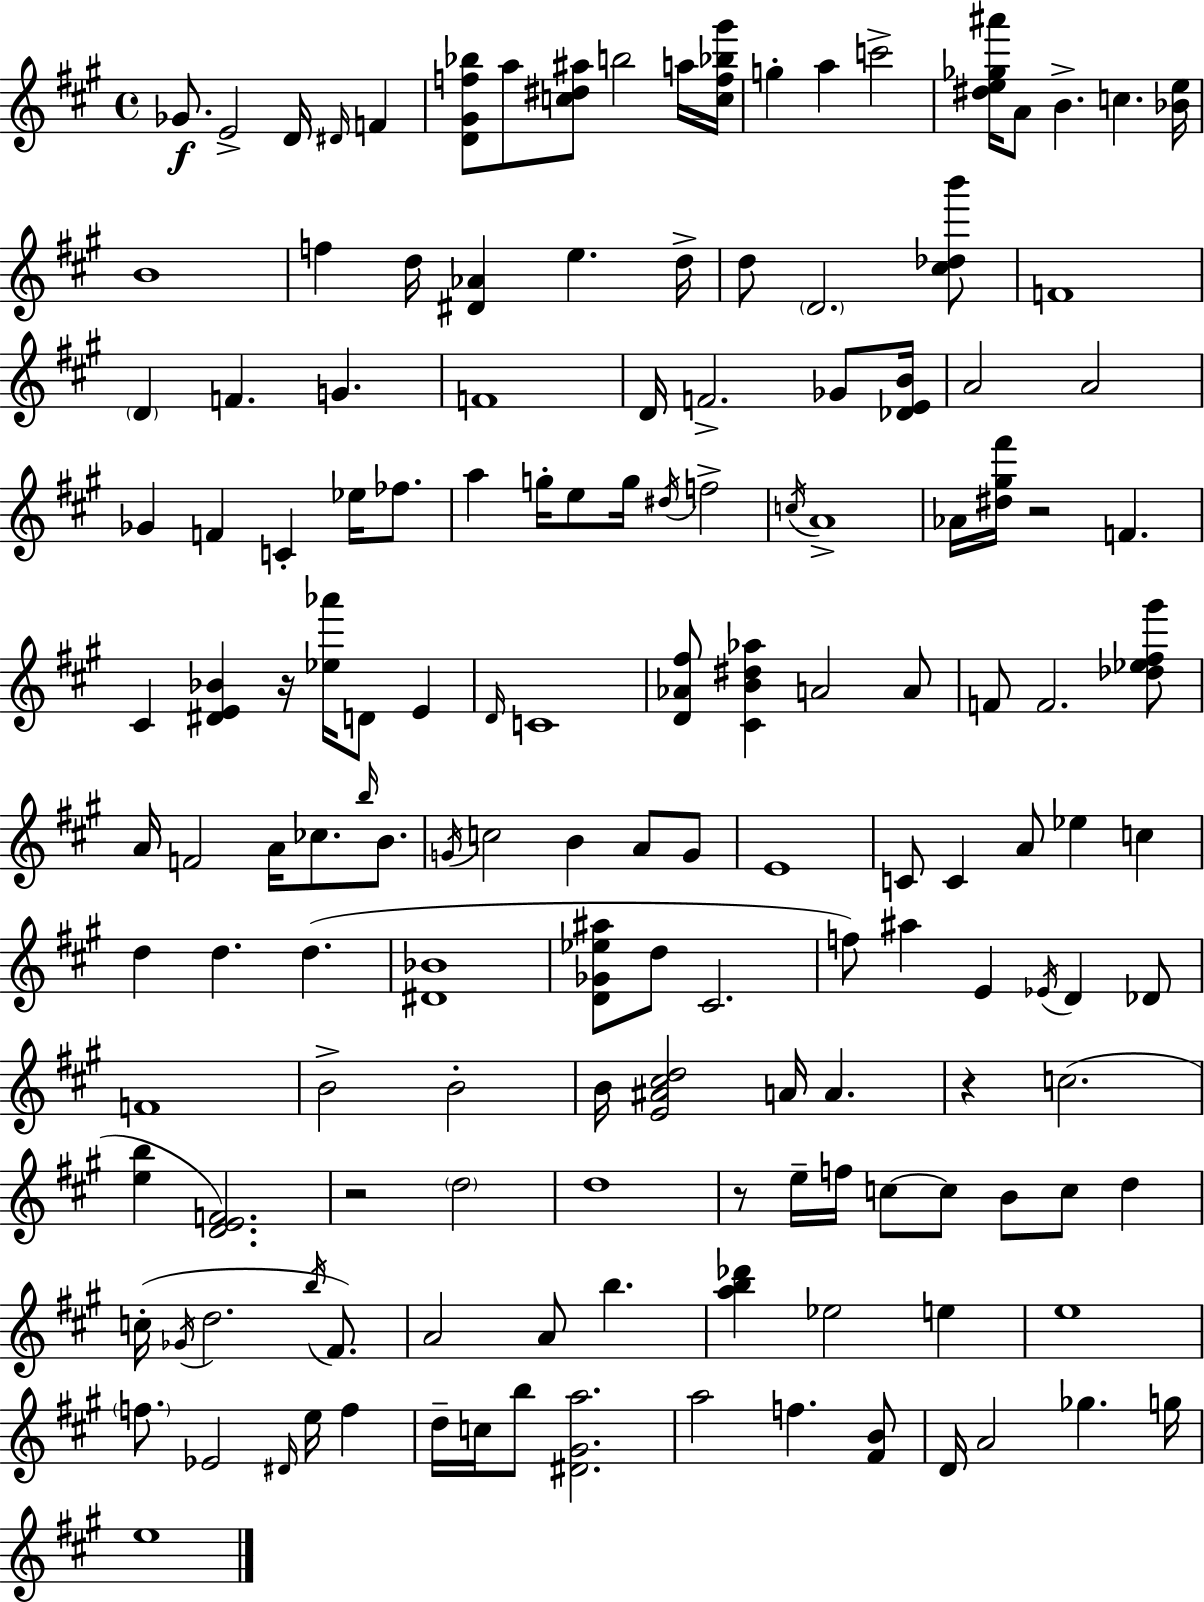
X:1
T:
M:C
L:1/8
K:A
!f!_G3/2 !accent!E4 D/2 {^D/2} =F2 | [DG=f_b] a [=c^d^a] =b4 =a/2 [=c=f_bg']/2 | .=g2 a2 !accent!=c'4 | [^de_g^a']/2 =A !accent!B3 =c3 [_Be]/2 |
B8 | =f2 d/2 [^D_A]2 e3 !accent!=d/2 | d D6 [c_db'] | =F8 |
D2 =F3 =G3 | =F8 | D/2 !accent!=F6 _G [_DEB]/2 | A4 A4 |
_G2 =F2 .=C2 _e/2 _f3/2 | a2 .=g/2 e =g/2 {/^d/2} !accent!=f4 | {/=c/2} !accent!A8 | _A/2 [^dgf']/2 z4 =F3 |
C2 [^DE_B]2 z/2 [_e_a']/2 =D =E2 | {D/2} =C8 | [D_Af] [CB^d_a]2 =A4 =A | =F =F6 [_d_e^fg'] |
A/2 =F4 A/2 _c3/2 {b/2} B3/2 | {/=G/2} =c4 B2 A =G | E8 | =C =C2 A _e2 =c2 |
d2 d3 (d3 | [^D_B]8 | [D_G_e^a] d C6 | =f) ^a2 E2 {/_E/2} D2 _D |
=F8 | !accent!B4 .B4 | B/2 [E^Acd]4 =A/2 =A3 | z2 (=c6 |
[eb]2 [DE=F]6) | z4 d4 | d8 | z !tenuto!e/2 =f/2 =c- =c B =c d2 |
(.=c/2 {/_G/2} d6 {/b/2} F3/2) | A4 A b3 | [ab_d']2 _e4 =e2 | e8 |
=f3/2 _E4 {^D/2} =e/2 =f2 | !tenuto!d/2 =c/2 b [^DGa]6 | a4 =f3 [^FB] | D/2 A4 _g3 =g/2 |
e8 |]